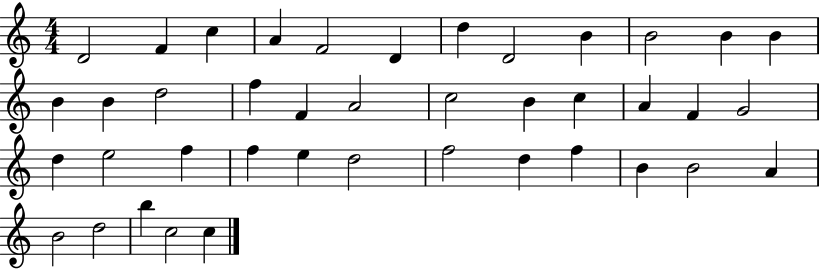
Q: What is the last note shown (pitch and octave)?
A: C5